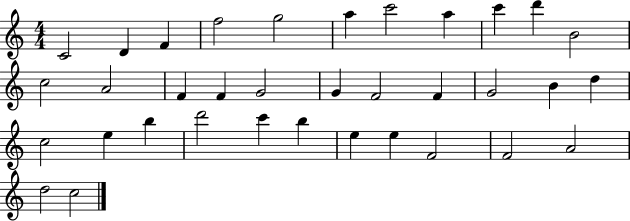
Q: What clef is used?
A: treble